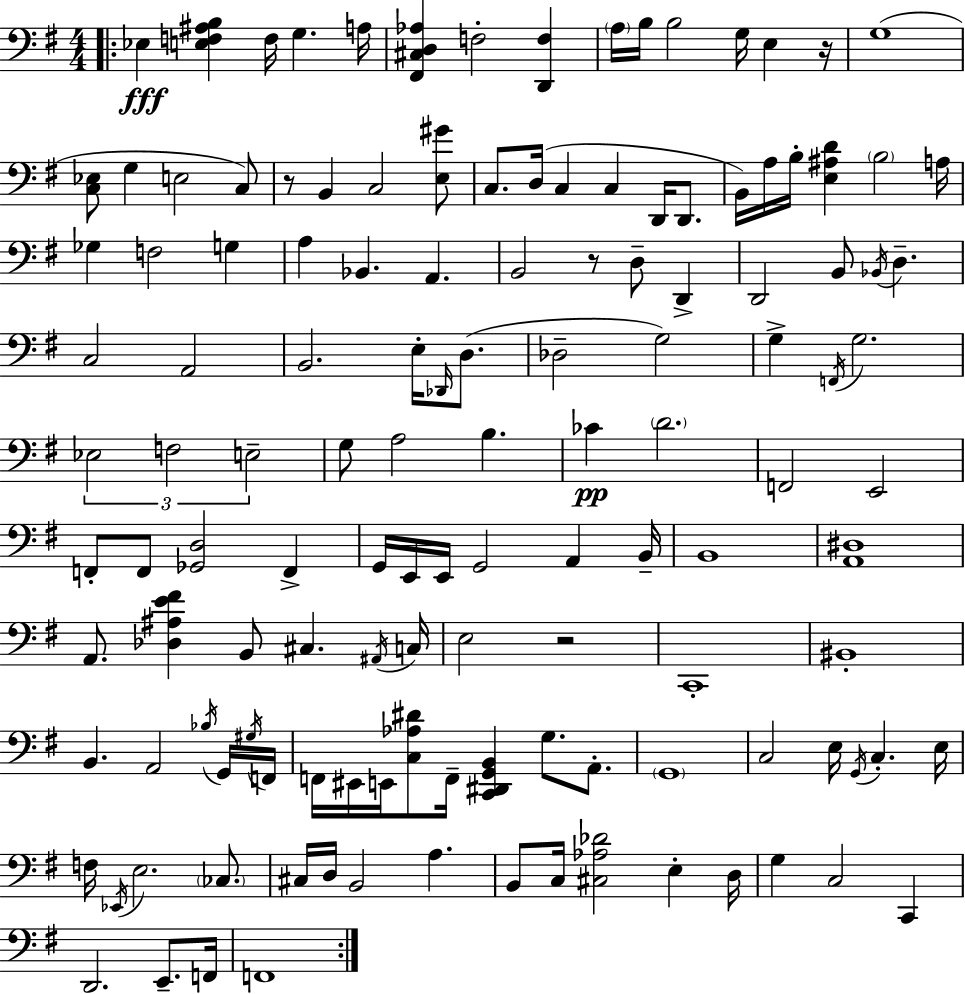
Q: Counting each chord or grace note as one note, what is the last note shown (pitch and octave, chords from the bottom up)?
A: F2